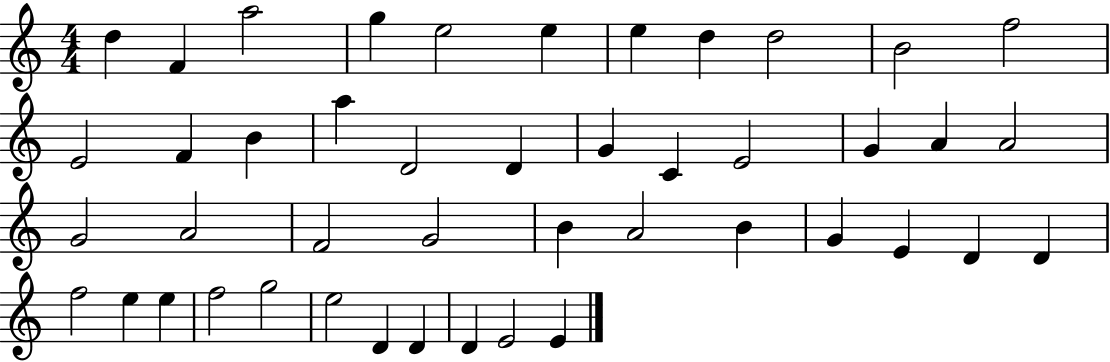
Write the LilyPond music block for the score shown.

{
  \clef treble
  \numericTimeSignature
  \time 4/4
  \key c \major
  d''4 f'4 a''2 | g''4 e''2 e''4 | e''4 d''4 d''2 | b'2 f''2 | \break e'2 f'4 b'4 | a''4 d'2 d'4 | g'4 c'4 e'2 | g'4 a'4 a'2 | \break g'2 a'2 | f'2 g'2 | b'4 a'2 b'4 | g'4 e'4 d'4 d'4 | \break f''2 e''4 e''4 | f''2 g''2 | e''2 d'4 d'4 | d'4 e'2 e'4 | \break \bar "|."
}